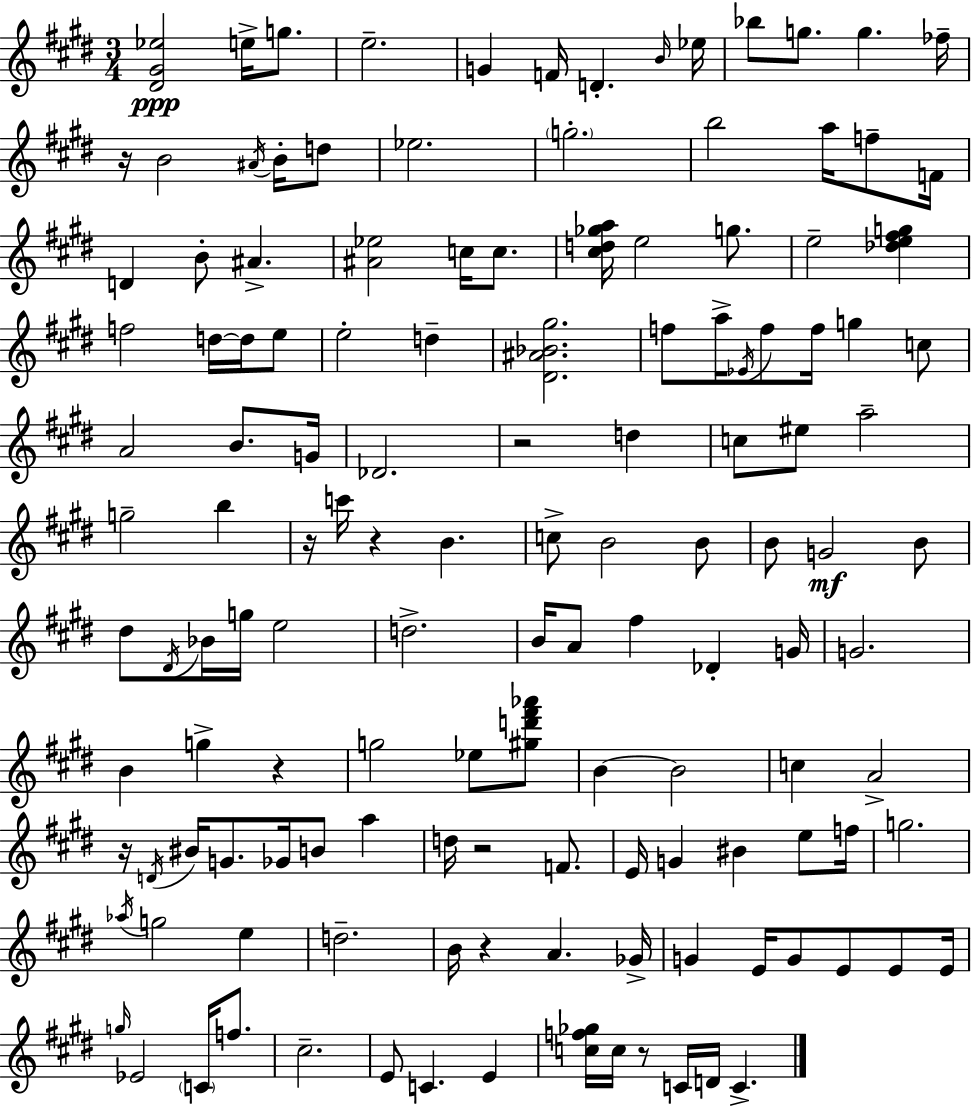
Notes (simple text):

[D#4,G#4,Eb5]/h E5/s G5/e. E5/h. G4/q F4/s D4/q. {B4/s} Eb5/s Bb5/e G5/e. G5/q. Fb5/s R/s B4/h {A#4/s} B4/s D5/e Eb5/h. G5/h. B5/h A5/s F5/e F4/s D4/q B4/e A#4/q. [A#4,Eb5]/h C5/s C5/e. [C#5,D5,Gb5,A5]/s E5/h G5/e. E5/h [Db5,E5,F#5,G5]/q F5/h D5/s D5/s E5/e E5/h D5/q [D#4,A#4,Bb4,G#5]/h. F5/e A5/s {Eb4/s} F5/e F5/s G5/q C5/e A4/h B4/e. G4/s Db4/h. R/h D5/q C5/e E#5/e A5/h G5/h B5/q R/s C6/s R/q B4/q. C5/e B4/h B4/e B4/e G4/h B4/e D#5/e {D#4/s} Bb4/s G5/s E5/h D5/h. B4/s A4/e F#5/q Db4/q G4/s G4/h. B4/q G5/q R/q G5/h Eb5/e [G#5,D6,F#6,Ab6]/e B4/q B4/h C5/q A4/h R/s {D4/s} B#4/s G4/e. Gb4/s B4/e A5/q D5/s R/h F4/e. E4/s G4/q B#4/q E5/e F5/s G5/h. {Ab5/s} G5/h E5/q D5/h. B4/s R/q A4/q. Gb4/s G4/q E4/s G4/e E4/e E4/e E4/s {G5/s} Eb4/h C4/s F5/e. C#5/h. E4/e C4/q. E4/q [C5,F5,Gb5]/s C5/s R/e C4/s D4/s C4/q.